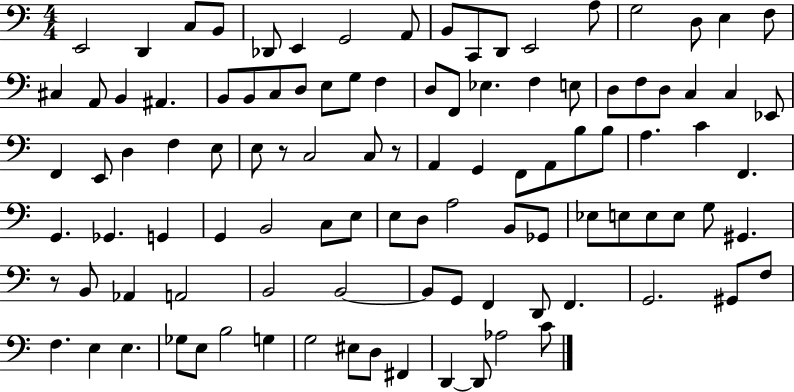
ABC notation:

X:1
T:
M:4/4
L:1/8
K:C clef=bass
E,,4 D,,2 C, B,, | _D,, E,,2 G,,4 A,, | B,, C,, D,, E,,4 A, | G,4 D, E,2 F, |
^C,2 A,, B,,2 ^A,,3 | B,, B,, C, D, E, G, F,2 | D, F,, _E,3 F,2 =E, | D, F, D, C,2 C,2 _E,, |
F,,2 E,, D,2 F,2 E, | E, z C,4 C, z | A,,2 G,,2 F,, A,, B, B, | A,3 C2 F,,3 |
G,,3 _G,,3 =G,,2 | G,,2 B,,4 C, E, | E, D, A,4 B,, _G,, | _E, =E, =E, =E, G, ^G,,3 |
z B,, _A,,2 =A,,4 | B,,4 B,,4- | B,, G,, F,,2 D,, F,,3 | G,,6 ^G,, F, |
F,3 E,2 E,3 | _G, E, B,4 =G,2 | G,4 ^E, D, ^F,,2 | D,,2- D,, _A,4 C |]